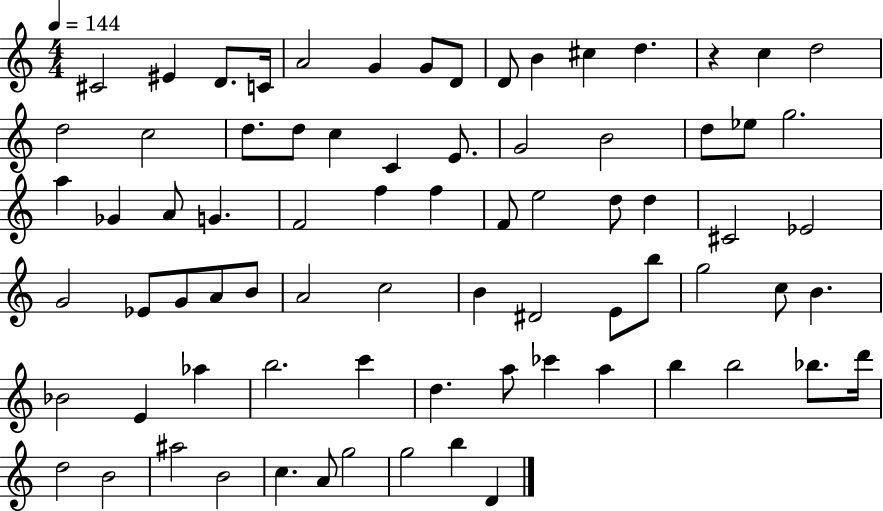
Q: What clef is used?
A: treble